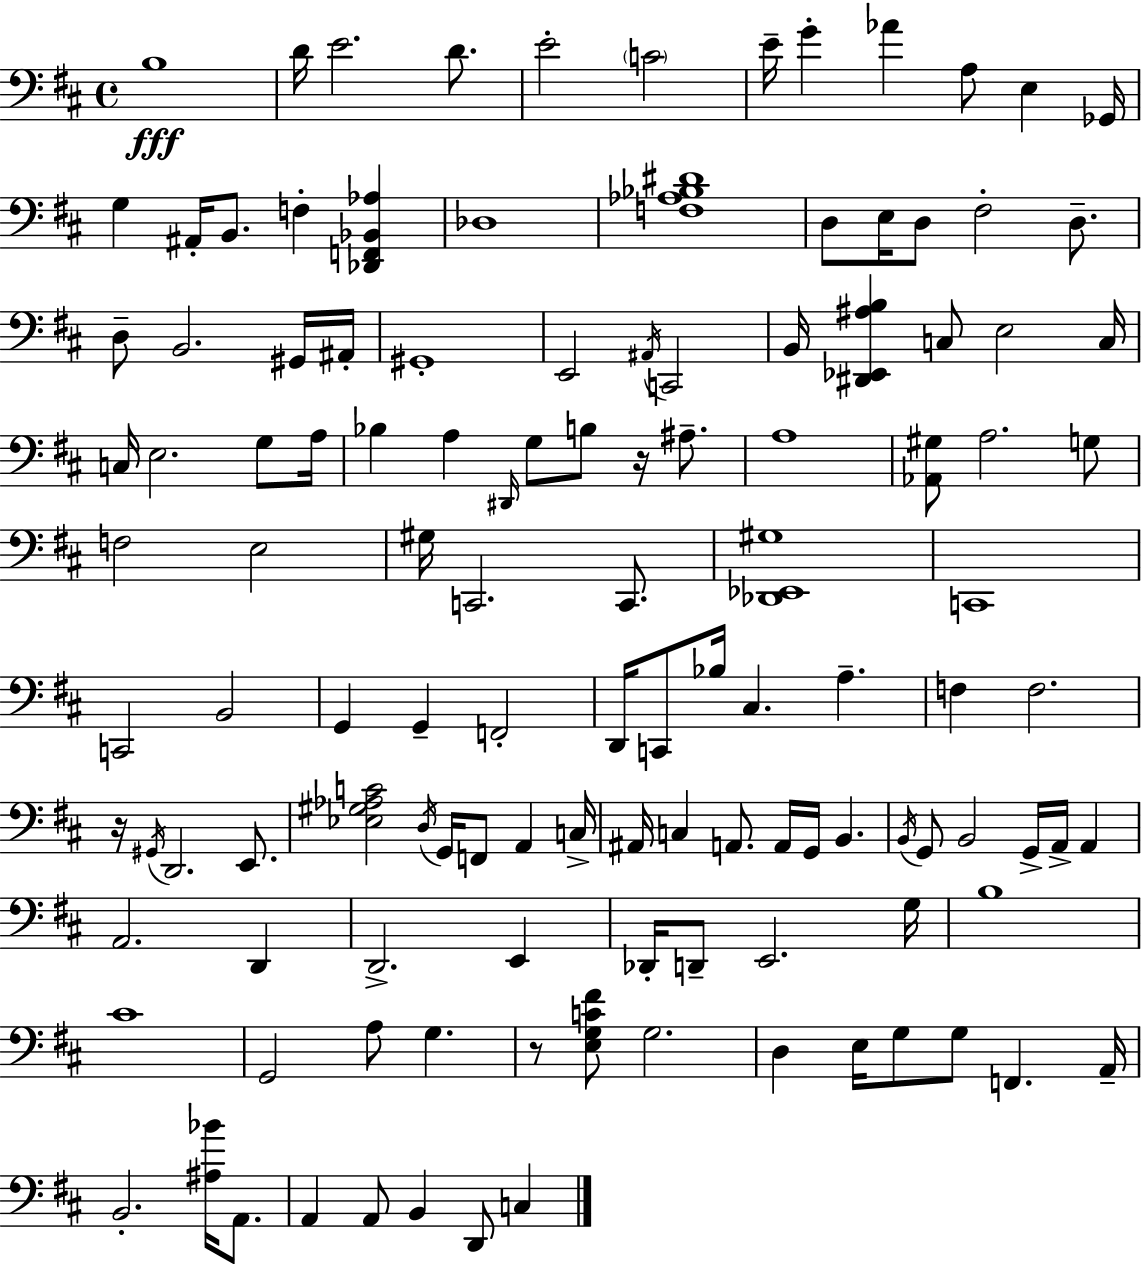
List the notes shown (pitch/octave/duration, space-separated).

B3/w D4/s E4/h. D4/e. E4/h C4/h E4/s G4/q Ab4/q A3/e E3/q Gb2/s G3/q A#2/s B2/e. F3/q [Db2,F2,Bb2,Ab3]/q Db3/w [F3,Ab3,Bb3,D#4]/w D3/e E3/s D3/e F#3/h D3/e. D3/e B2/h. G#2/s A#2/s G#2/w E2/h {A#2/s} C2/h B2/s [D#2,Eb2,A#3,B3]/q C3/e E3/h C3/s C3/s E3/h. G3/e A3/s Bb3/q A3/q {D#2/s} G3/e B3/e R/s A#3/e. A3/w [Ab2,G#3]/e A3/h. G3/e F3/h E3/h G#3/s C2/h. C2/e. [Db2,Eb2,G#3]/w C2/w C2/h B2/h G2/q G2/q F2/h D2/s C2/e Bb3/s C#3/q. A3/q. F3/q F3/h. R/s {G#2/s} D2/h. E2/e. [Eb3,G#3,Ab3,C4]/h {D3/s} G2/s F2/e A2/q C3/s A#2/s C3/q A2/e. A2/s G2/s B2/q. {B2/s} G2/e B2/h G2/s A2/s A2/q A2/h. D2/q D2/h. E2/q Db2/s D2/e E2/h. G3/s B3/w C#4/w G2/h A3/e G3/q. R/e [E3,G3,C4,F#4]/e G3/h. D3/q E3/s G3/e G3/e F2/q. A2/s B2/h. [A#3,Bb4]/s A2/e. A2/q A2/e B2/q D2/e C3/q